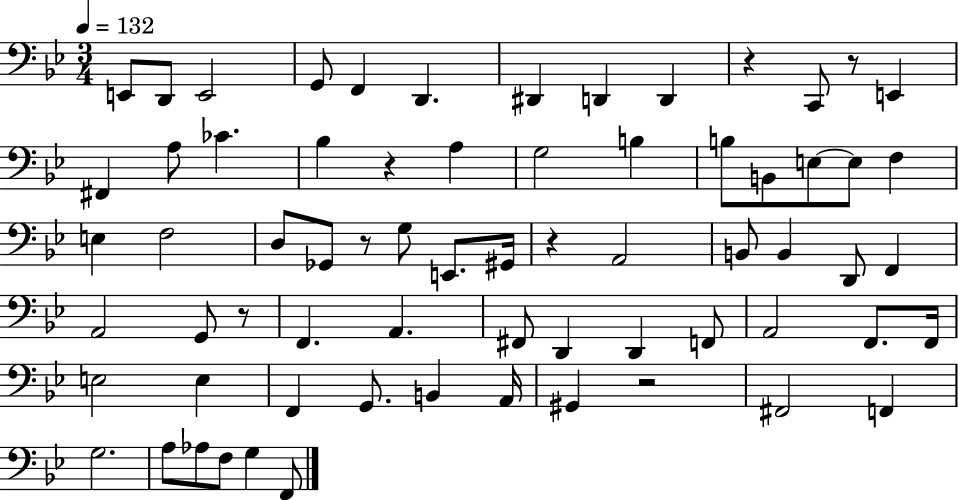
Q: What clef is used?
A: bass